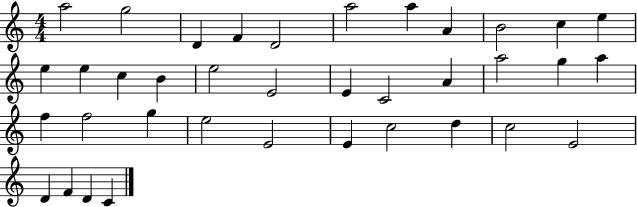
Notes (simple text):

A5/h G5/h D4/q F4/q D4/h A5/h A5/q A4/q B4/h C5/q E5/q E5/q E5/q C5/q B4/q E5/h E4/h E4/q C4/h A4/q A5/h G5/q A5/q F5/q F5/h G5/q E5/h E4/h E4/q C5/h D5/q C5/h E4/h D4/q F4/q D4/q C4/q